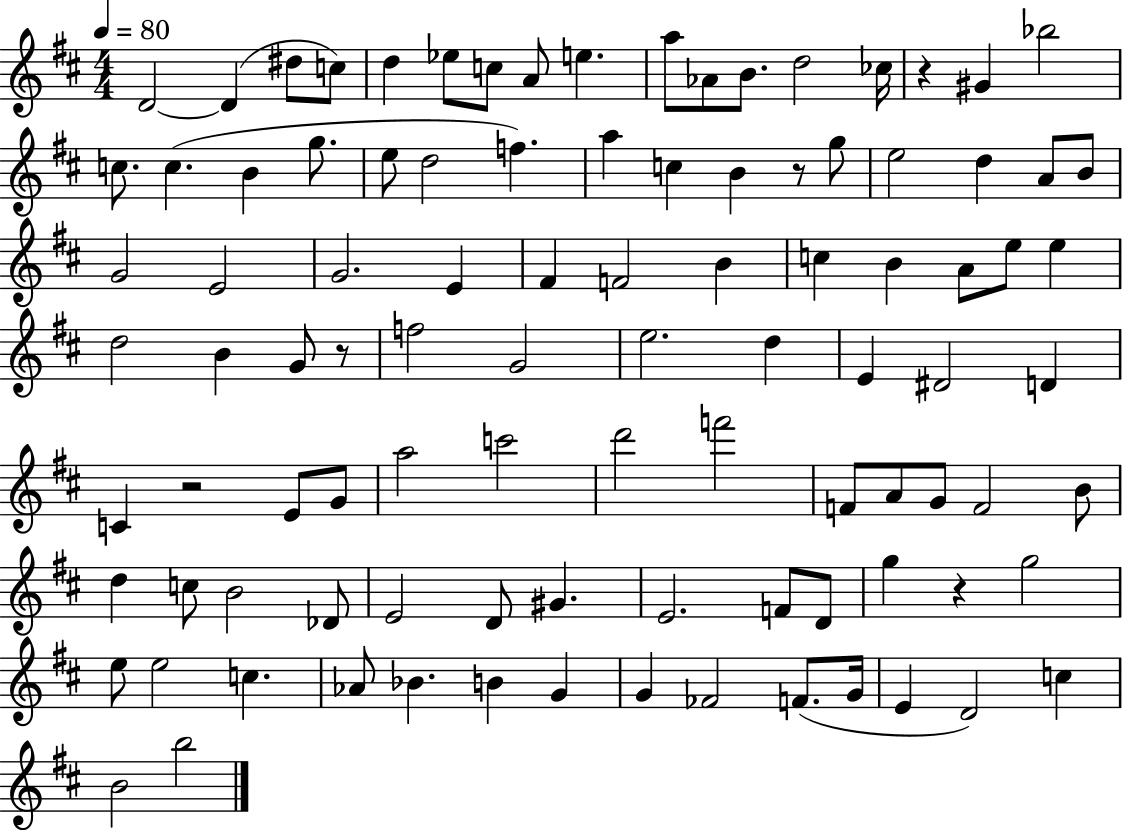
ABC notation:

X:1
T:
M:4/4
L:1/8
Q:1/4=80
K:D
D4- (D2 ^d =c) | d2 _e =c A =e3 | a _A B3/2 d4 _c/2 | z2 ^G2 _b4 |
=c3/2 (=c3 B2 g3/2 | e d4 =f3) | a2 =c2 B2 z g | e4 d2 A B |
G4 E4 | G6 E2 | F2 =F4 B2 | =c2 B2 A e e2 |
d4 B2 G z | =f4 G4 | e6 d2 | E2 ^D4 =D2 |
=C2 z4 E G | a4 =c'4 | d'4 =f'4 | =F A G =F4 B |
d2 =c B4 _D | E4 D ^G3 | E6 =F D | g2 z2 g4 |
e e4 =c3 | _A _B3 =B2 G2 | G2 _F4 (=F3/2 G/2 | E2 D4) =c2 |
B4 b4 |]